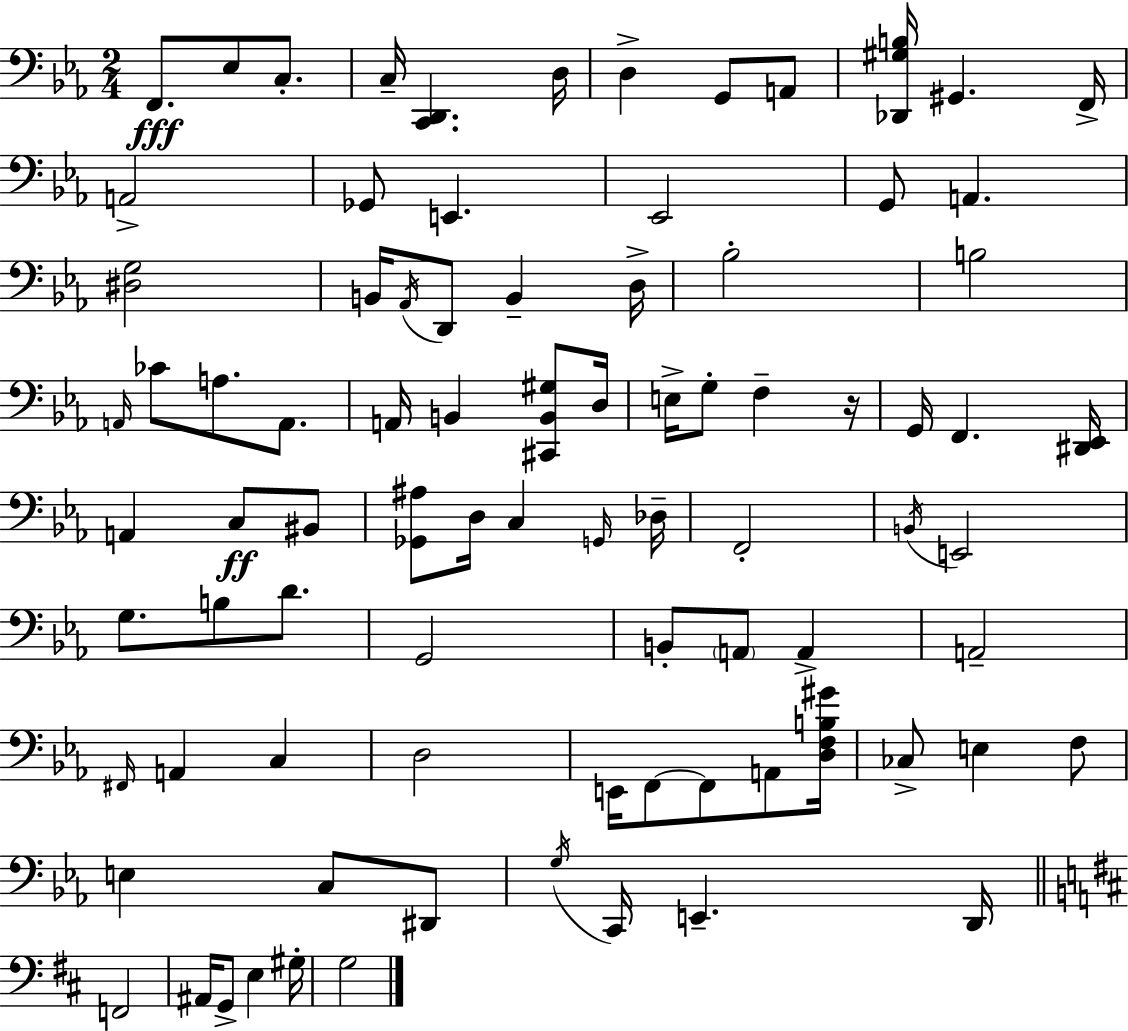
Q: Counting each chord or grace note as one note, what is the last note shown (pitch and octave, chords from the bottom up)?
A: G3